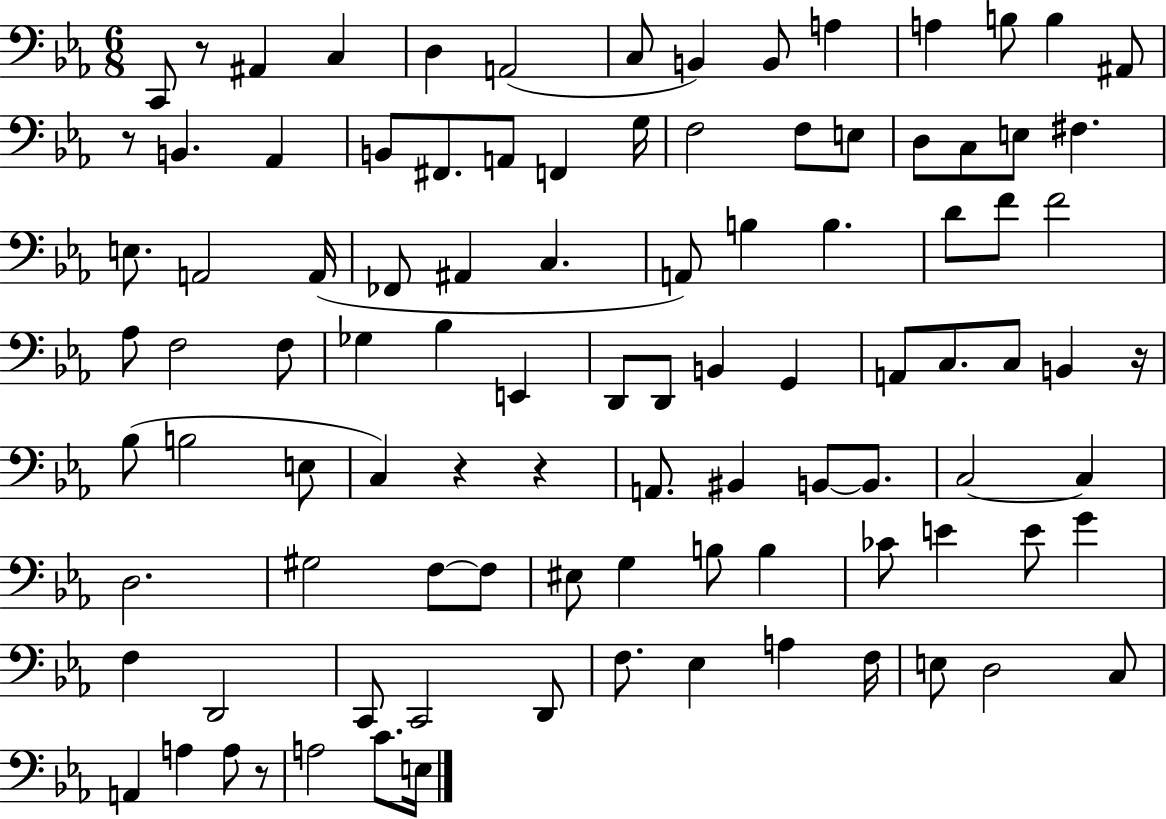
X:1
T:
M:6/8
L:1/8
K:Eb clef=bass
C,, z ^A,,2 C,2 | D,2 (=A,,4 | C, =B,,2) =B,, =A,2 | =A,2 =B, =B,2 ^A,, |
z =B,,3 A,,2 | =B,, ^F,,3/2 =A,, =F,,2 G,/2 | F,4 F, =E, | D, C, =E, ^F,3 |
=E,3/2 =A,,4 (=A,,/2 | _F,, ^A,,2 C,3 | =A,,) =B,2 =B,3 | D F F4 |
A, F,4 F, | _G,2 B,2 =E,,2 | D,, D,, =B,,2 G,,2 | =A,, C,3/2 C, =B,,2 z/2 |
(B, =B,4 =E, | C,2) z2 z2 | =A,,3/2 ^B,,2 =B,,- =B,,3/2 | C,4- C,2 |
D,6 | ^G,4 F,- F, | ^E, G,2 =B, =B,2 | _C =E2 =E G2 |
F,2 D,,4 | C,, C,,4 D,, | F,3/2 E,2 =A,2 F,/2 | =E, D,4 C, |
=A,,2 =A,2 =A, z | =A,4 C3/2 =E,/2 |]